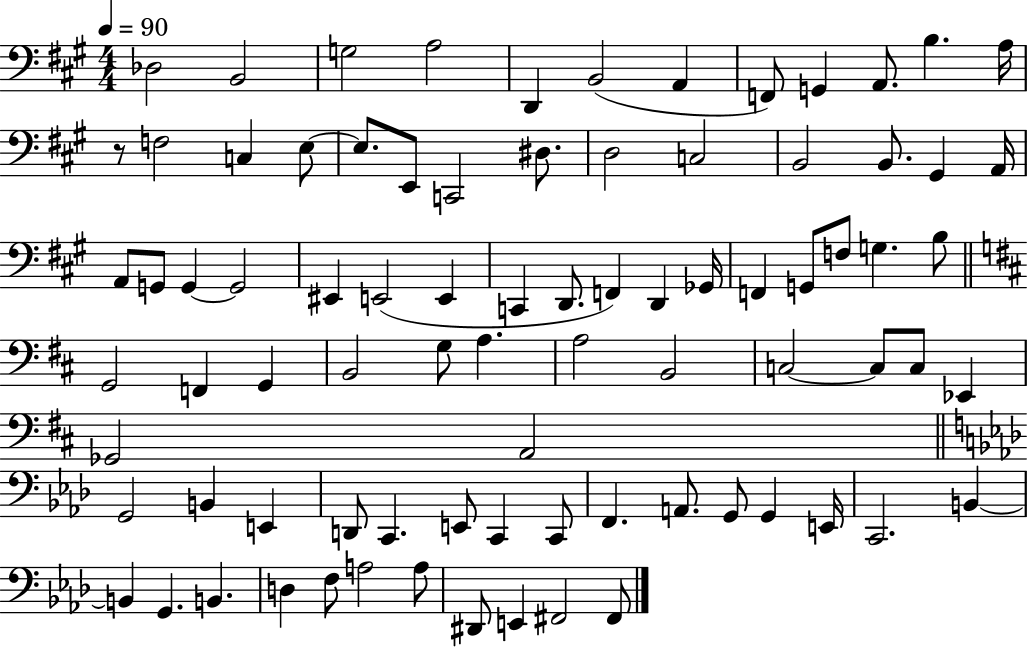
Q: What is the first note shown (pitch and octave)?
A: Db3